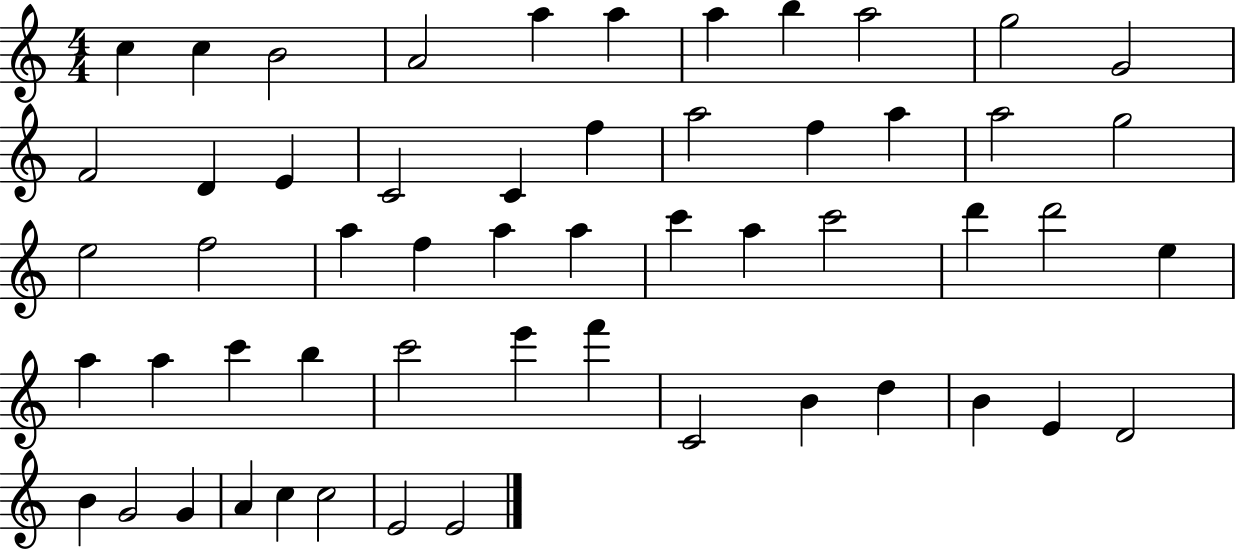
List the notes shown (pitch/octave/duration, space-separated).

C5/q C5/q B4/h A4/h A5/q A5/q A5/q B5/q A5/h G5/h G4/h F4/h D4/q E4/q C4/h C4/q F5/q A5/h F5/q A5/q A5/h G5/h E5/h F5/h A5/q F5/q A5/q A5/q C6/q A5/q C6/h D6/q D6/h E5/q A5/q A5/q C6/q B5/q C6/h E6/q F6/q C4/h B4/q D5/q B4/q E4/q D4/h B4/q G4/h G4/q A4/q C5/q C5/h E4/h E4/h